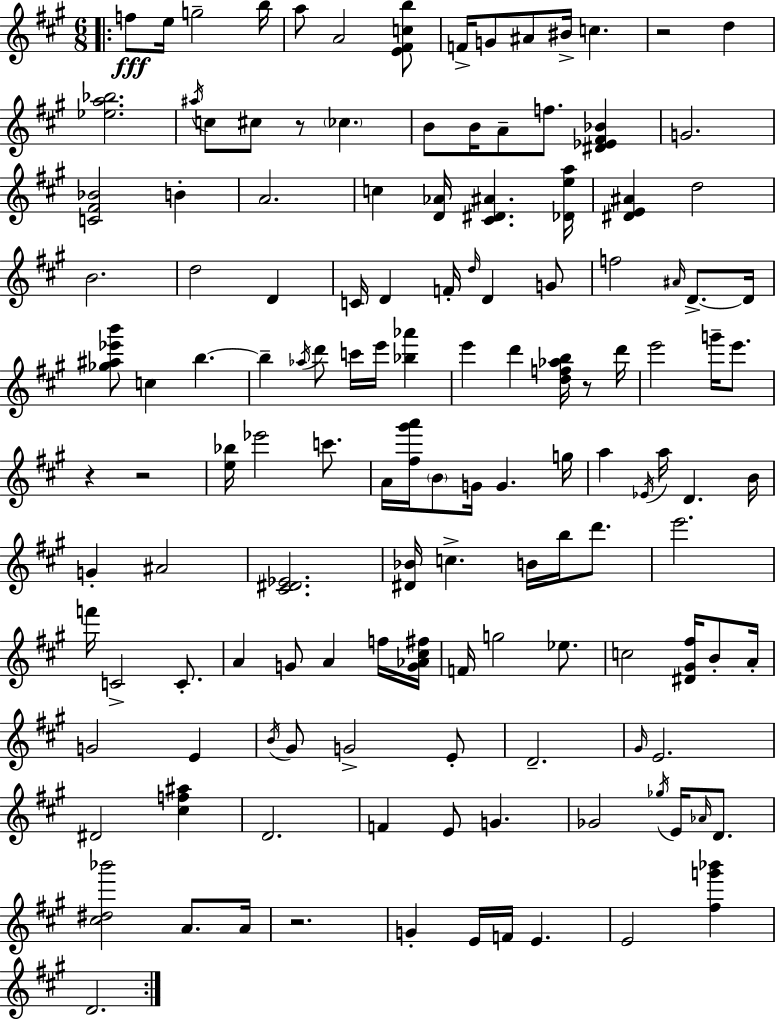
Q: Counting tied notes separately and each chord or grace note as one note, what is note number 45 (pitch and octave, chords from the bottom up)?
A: D4